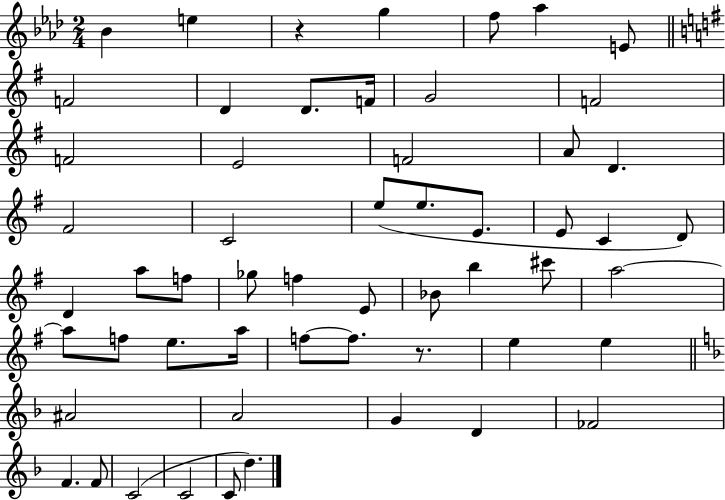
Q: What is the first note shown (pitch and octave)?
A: Bb4